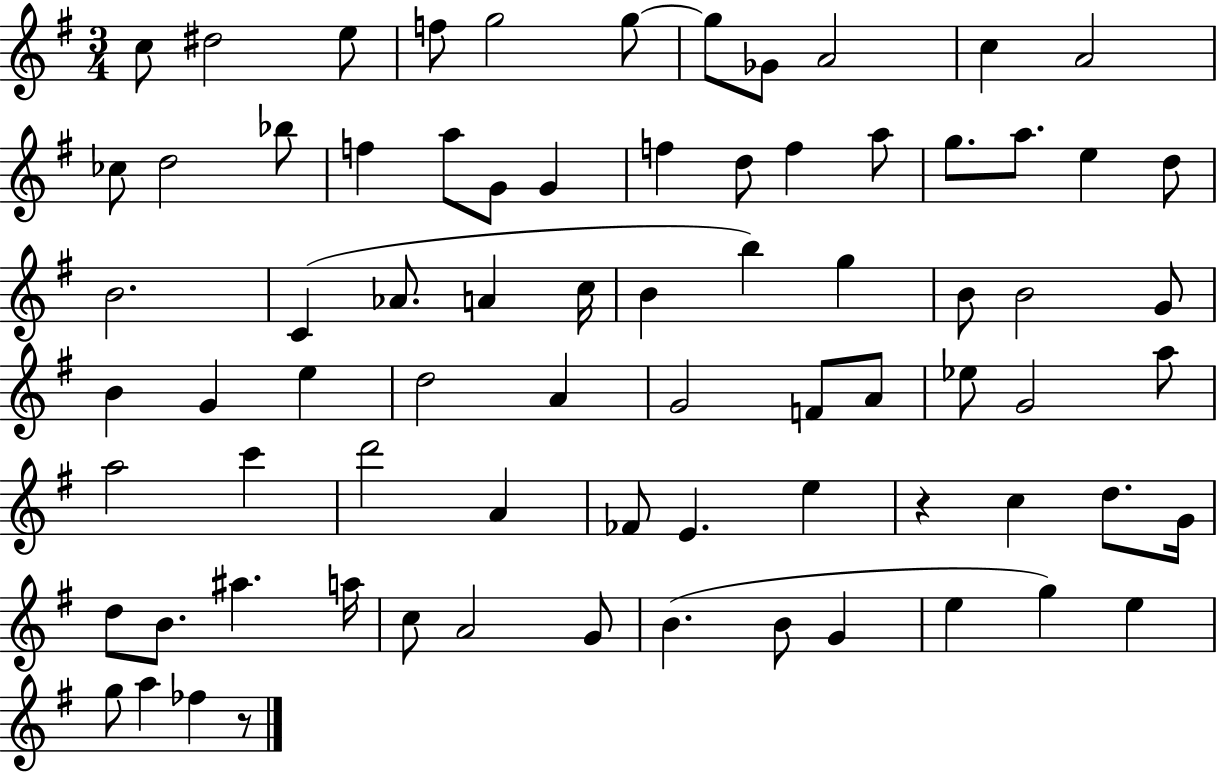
C5/e D#5/h E5/e F5/e G5/h G5/e G5/e Gb4/e A4/h C5/q A4/h Cb5/e D5/h Bb5/e F5/q A5/e G4/e G4/q F5/q D5/e F5/q A5/e G5/e. A5/e. E5/q D5/e B4/h. C4/q Ab4/e. A4/q C5/s B4/q B5/q G5/q B4/e B4/h G4/e B4/q G4/q E5/q D5/h A4/q G4/h F4/e A4/e Eb5/e G4/h A5/e A5/h C6/q D6/h A4/q Fb4/e E4/q. E5/q R/q C5/q D5/e. G4/s D5/e B4/e. A#5/q. A5/s C5/e A4/h G4/e B4/q. B4/e G4/q E5/q G5/q E5/q G5/e A5/q Fb5/q R/e